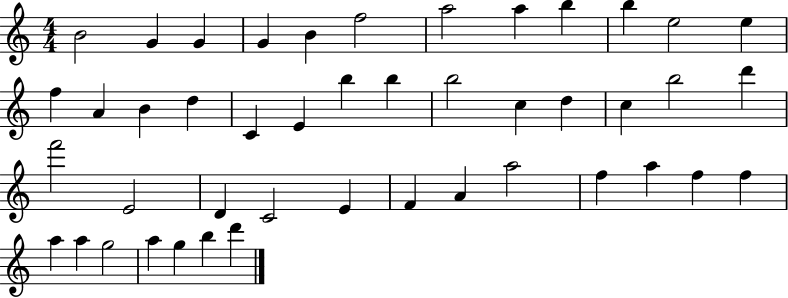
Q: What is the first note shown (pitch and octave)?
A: B4